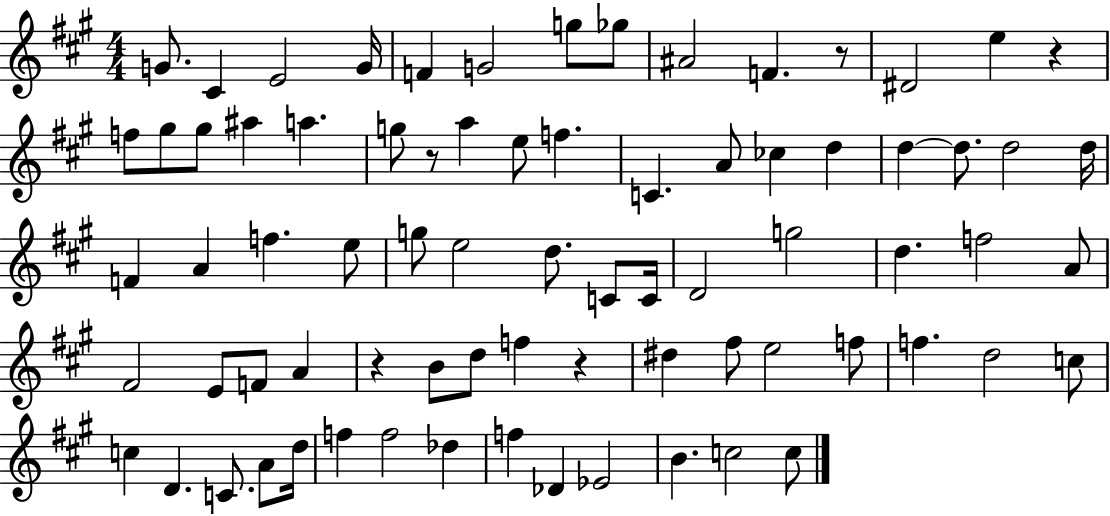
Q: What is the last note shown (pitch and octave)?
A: C5